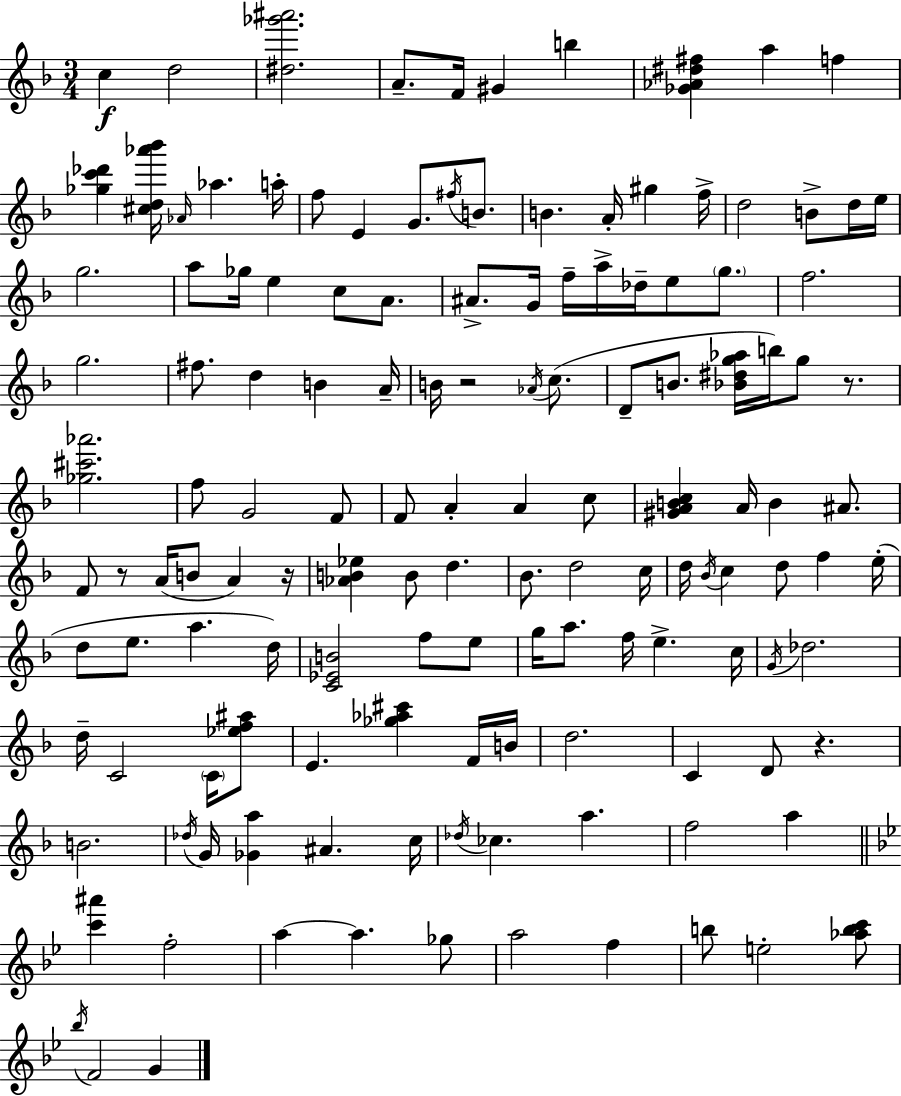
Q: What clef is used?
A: treble